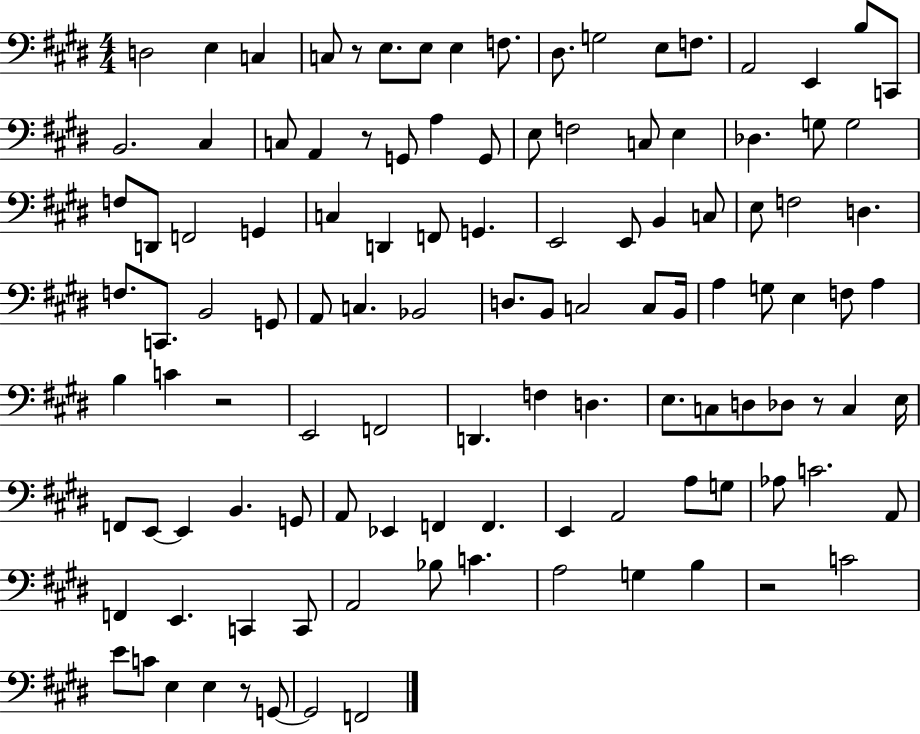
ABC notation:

X:1
T:
M:4/4
L:1/8
K:E clef=bass
=D,4 E,2 =C,2 | =C, z E,3/2 E, E,2 =F,3/2 | D,3/2 =G,4 E, =F,3/2 | A,,4 E,,2 B, =C,, |
B,,6 C,2 | =C, A,,2 z =G,, A,2 =G,, | E, =F,4 =C, E,2 | _D,3 =G, =G,4 |
=F, =D,, =F,,4 =G,,2 | =C,2 =D,,2 =F,, =G,,3 | E,,4 E,, B,,2 =C, | E, =F,4 =D,3 |
=F,3/2 =C,,3/2 B,,4 =G,, | A,, =C,3 _B,,4 | =D,3/2 B,, =C,4 =C, B,,/2 | A,2 =G, E,2 =F, A,2 |
B,2 =C2 z4 | E,,4 =F,,4 | =D,,3 =F,2 =D,3 | E,3/2 =C, =D, _D, z =C,2 E,/2 |
=F,, E,,- E,,2 B,,3 =G,, | A,, _E,,2 =F,,2 =F,,3 | E,,2 A,,4 A, =G, | _A, =C6 =A,, |
=F,,2 E,,3 =C,,2 =C,, | A,,4 _B, =C3 | A,4 =G,2 B,2 | z4 =C4 |
E =C E,2 E,2 z =G,,- | =G,,4 =F,,4 |]